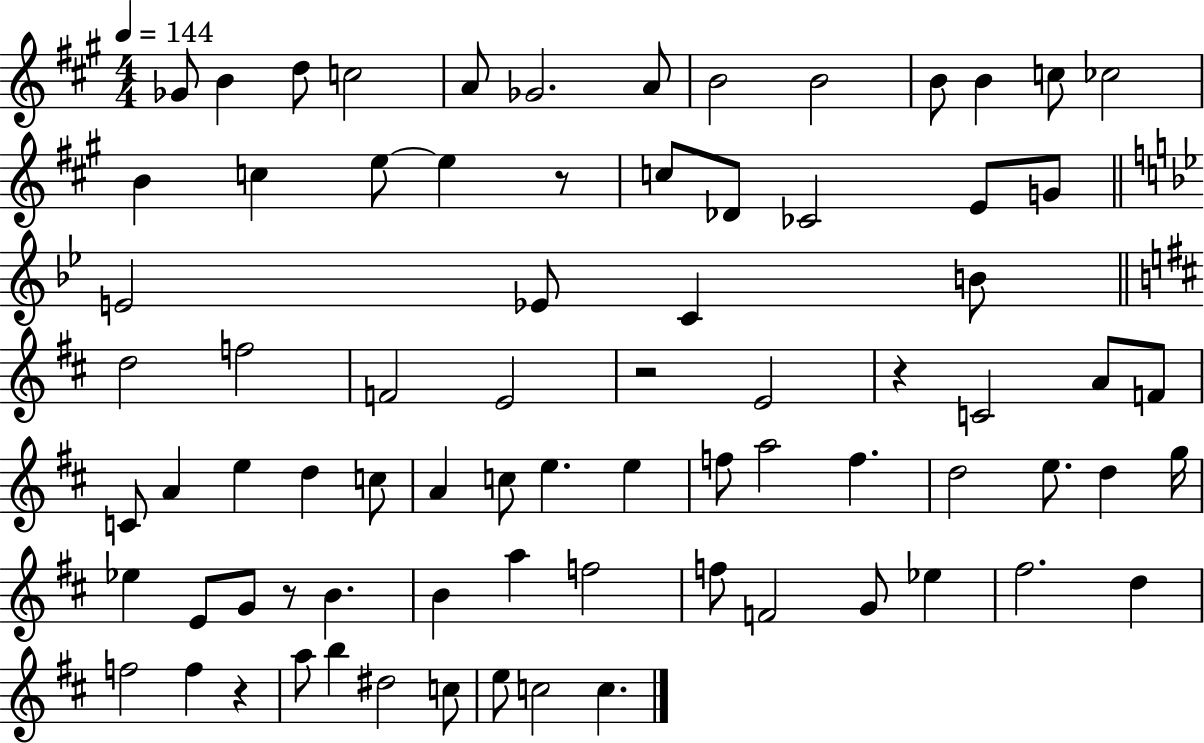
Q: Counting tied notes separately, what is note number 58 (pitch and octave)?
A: F5